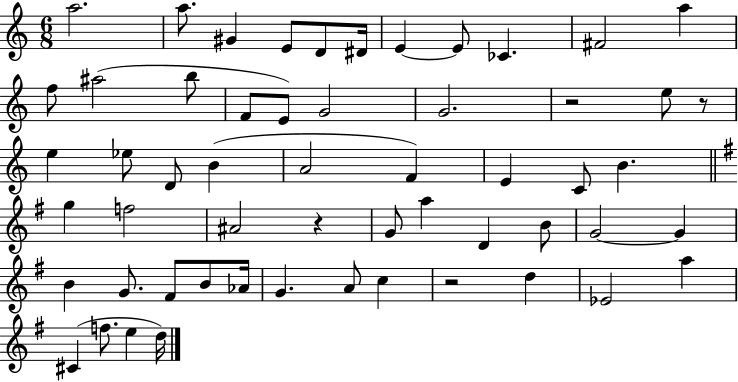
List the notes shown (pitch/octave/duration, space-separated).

A5/h. A5/e. G#4/q E4/e D4/e D#4/s E4/q E4/e Cb4/q. F#4/h A5/q F5/e A#5/h B5/e F4/e E4/e G4/h G4/h. R/h E5/e R/e E5/q Eb5/e D4/e B4/q A4/h F4/q E4/q C4/e B4/q. G5/q F5/h A#4/h R/q G4/e A5/q D4/q B4/e G4/h G4/q B4/q G4/e. F#4/e B4/e Ab4/s G4/q. A4/e C5/q R/h D5/q Eb4/h A5/q C#4/q F5/e. E5/q D5/s